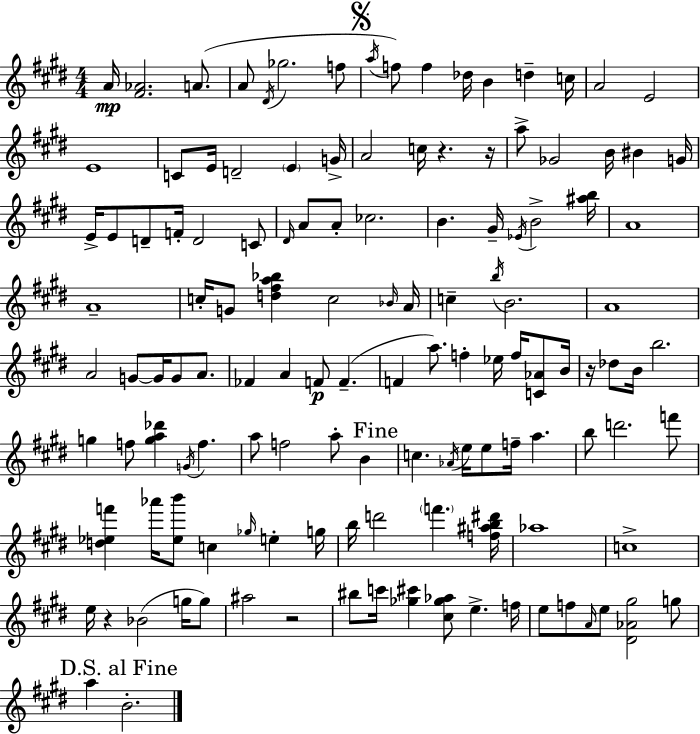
A4/s [F#4,Ab4]/h. A4/e. A4/e {D#4/s} Gb5/h. F5/e {A5/s} F5/e F5/q Db5/s B4/q D5/q C5/s A4/h E4/h E4/w C4/e E4/s D4/h E4/q G4/s A4/h C5/s R/q. R/s A5/e Gb4/h B4/s B#4/q G4/s E4/s E4/e D4/e F4/s D4/h C4/e {D#4/s} A4/e A4/e Cb5/h. B4/q. G#4/s {Eb4/s} B4/h [A#5,B5]/s A4/w A4/w C5/s G4/e [D5,F#5,A5,Bb5]/q C5/h {Bb4/s} A4/s C5/q {B5/s} B4/h. A4/w A4/h G4/e G4/s G4/e A4/e. Fb4/q A4/q F4/e F4/q. F4/q A5/e. F5/q Eb5/s F5/s [C4,Ab4]/e B4/s R/s Db5/e B4/s B5/h. G5/q F5/e [G5,A5,Db6]/q {G4/s} F5/q. A5/e F5/h A5/e B4/q C5/q. {Ab4/s} E5/s E5/e F5/s A5/q. B5/e D6/h. F6/e [D5,Eb5,F6]/q Ab6/s [Eb5,B6]/e C5/q {Gb5/s} E5/q G5/s B5/s D6/h F6/q. [F5,A#5,B5,D#6]/s Ab5/w C5/w E5/s R/q Bb4/h G5/s G5/e A#5/h R/h B#5/e C6/s [Gb5,C#6]/q [C#5,Gb5,Ab5]/e E5/q. F5/s E5/e F5/e {A4/s} E5/e [D#4,Ab4,G#5]/h G5/e A5/q B4/h.